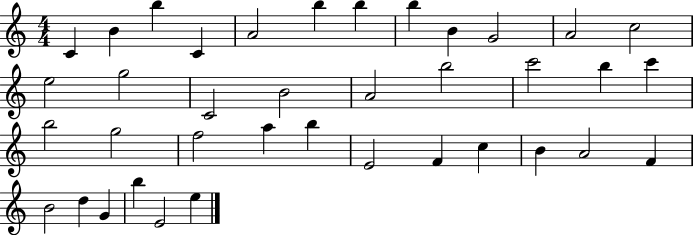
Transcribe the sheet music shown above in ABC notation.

X:1
T:
M:4/4
L:1/8
K:C
C2 B2 b2 C2 | A4 b2 b2 | b2 B2 G4 | A4 c4 |
e4 g4 | C4 B4 | A4 b4 | c'4 b2 c'2 |
b4 g4 | f4 a2 b2 | E4 F2 c2 | B2 A4 F2 |
B4 d2 G2 | b2 E4 e2 |]